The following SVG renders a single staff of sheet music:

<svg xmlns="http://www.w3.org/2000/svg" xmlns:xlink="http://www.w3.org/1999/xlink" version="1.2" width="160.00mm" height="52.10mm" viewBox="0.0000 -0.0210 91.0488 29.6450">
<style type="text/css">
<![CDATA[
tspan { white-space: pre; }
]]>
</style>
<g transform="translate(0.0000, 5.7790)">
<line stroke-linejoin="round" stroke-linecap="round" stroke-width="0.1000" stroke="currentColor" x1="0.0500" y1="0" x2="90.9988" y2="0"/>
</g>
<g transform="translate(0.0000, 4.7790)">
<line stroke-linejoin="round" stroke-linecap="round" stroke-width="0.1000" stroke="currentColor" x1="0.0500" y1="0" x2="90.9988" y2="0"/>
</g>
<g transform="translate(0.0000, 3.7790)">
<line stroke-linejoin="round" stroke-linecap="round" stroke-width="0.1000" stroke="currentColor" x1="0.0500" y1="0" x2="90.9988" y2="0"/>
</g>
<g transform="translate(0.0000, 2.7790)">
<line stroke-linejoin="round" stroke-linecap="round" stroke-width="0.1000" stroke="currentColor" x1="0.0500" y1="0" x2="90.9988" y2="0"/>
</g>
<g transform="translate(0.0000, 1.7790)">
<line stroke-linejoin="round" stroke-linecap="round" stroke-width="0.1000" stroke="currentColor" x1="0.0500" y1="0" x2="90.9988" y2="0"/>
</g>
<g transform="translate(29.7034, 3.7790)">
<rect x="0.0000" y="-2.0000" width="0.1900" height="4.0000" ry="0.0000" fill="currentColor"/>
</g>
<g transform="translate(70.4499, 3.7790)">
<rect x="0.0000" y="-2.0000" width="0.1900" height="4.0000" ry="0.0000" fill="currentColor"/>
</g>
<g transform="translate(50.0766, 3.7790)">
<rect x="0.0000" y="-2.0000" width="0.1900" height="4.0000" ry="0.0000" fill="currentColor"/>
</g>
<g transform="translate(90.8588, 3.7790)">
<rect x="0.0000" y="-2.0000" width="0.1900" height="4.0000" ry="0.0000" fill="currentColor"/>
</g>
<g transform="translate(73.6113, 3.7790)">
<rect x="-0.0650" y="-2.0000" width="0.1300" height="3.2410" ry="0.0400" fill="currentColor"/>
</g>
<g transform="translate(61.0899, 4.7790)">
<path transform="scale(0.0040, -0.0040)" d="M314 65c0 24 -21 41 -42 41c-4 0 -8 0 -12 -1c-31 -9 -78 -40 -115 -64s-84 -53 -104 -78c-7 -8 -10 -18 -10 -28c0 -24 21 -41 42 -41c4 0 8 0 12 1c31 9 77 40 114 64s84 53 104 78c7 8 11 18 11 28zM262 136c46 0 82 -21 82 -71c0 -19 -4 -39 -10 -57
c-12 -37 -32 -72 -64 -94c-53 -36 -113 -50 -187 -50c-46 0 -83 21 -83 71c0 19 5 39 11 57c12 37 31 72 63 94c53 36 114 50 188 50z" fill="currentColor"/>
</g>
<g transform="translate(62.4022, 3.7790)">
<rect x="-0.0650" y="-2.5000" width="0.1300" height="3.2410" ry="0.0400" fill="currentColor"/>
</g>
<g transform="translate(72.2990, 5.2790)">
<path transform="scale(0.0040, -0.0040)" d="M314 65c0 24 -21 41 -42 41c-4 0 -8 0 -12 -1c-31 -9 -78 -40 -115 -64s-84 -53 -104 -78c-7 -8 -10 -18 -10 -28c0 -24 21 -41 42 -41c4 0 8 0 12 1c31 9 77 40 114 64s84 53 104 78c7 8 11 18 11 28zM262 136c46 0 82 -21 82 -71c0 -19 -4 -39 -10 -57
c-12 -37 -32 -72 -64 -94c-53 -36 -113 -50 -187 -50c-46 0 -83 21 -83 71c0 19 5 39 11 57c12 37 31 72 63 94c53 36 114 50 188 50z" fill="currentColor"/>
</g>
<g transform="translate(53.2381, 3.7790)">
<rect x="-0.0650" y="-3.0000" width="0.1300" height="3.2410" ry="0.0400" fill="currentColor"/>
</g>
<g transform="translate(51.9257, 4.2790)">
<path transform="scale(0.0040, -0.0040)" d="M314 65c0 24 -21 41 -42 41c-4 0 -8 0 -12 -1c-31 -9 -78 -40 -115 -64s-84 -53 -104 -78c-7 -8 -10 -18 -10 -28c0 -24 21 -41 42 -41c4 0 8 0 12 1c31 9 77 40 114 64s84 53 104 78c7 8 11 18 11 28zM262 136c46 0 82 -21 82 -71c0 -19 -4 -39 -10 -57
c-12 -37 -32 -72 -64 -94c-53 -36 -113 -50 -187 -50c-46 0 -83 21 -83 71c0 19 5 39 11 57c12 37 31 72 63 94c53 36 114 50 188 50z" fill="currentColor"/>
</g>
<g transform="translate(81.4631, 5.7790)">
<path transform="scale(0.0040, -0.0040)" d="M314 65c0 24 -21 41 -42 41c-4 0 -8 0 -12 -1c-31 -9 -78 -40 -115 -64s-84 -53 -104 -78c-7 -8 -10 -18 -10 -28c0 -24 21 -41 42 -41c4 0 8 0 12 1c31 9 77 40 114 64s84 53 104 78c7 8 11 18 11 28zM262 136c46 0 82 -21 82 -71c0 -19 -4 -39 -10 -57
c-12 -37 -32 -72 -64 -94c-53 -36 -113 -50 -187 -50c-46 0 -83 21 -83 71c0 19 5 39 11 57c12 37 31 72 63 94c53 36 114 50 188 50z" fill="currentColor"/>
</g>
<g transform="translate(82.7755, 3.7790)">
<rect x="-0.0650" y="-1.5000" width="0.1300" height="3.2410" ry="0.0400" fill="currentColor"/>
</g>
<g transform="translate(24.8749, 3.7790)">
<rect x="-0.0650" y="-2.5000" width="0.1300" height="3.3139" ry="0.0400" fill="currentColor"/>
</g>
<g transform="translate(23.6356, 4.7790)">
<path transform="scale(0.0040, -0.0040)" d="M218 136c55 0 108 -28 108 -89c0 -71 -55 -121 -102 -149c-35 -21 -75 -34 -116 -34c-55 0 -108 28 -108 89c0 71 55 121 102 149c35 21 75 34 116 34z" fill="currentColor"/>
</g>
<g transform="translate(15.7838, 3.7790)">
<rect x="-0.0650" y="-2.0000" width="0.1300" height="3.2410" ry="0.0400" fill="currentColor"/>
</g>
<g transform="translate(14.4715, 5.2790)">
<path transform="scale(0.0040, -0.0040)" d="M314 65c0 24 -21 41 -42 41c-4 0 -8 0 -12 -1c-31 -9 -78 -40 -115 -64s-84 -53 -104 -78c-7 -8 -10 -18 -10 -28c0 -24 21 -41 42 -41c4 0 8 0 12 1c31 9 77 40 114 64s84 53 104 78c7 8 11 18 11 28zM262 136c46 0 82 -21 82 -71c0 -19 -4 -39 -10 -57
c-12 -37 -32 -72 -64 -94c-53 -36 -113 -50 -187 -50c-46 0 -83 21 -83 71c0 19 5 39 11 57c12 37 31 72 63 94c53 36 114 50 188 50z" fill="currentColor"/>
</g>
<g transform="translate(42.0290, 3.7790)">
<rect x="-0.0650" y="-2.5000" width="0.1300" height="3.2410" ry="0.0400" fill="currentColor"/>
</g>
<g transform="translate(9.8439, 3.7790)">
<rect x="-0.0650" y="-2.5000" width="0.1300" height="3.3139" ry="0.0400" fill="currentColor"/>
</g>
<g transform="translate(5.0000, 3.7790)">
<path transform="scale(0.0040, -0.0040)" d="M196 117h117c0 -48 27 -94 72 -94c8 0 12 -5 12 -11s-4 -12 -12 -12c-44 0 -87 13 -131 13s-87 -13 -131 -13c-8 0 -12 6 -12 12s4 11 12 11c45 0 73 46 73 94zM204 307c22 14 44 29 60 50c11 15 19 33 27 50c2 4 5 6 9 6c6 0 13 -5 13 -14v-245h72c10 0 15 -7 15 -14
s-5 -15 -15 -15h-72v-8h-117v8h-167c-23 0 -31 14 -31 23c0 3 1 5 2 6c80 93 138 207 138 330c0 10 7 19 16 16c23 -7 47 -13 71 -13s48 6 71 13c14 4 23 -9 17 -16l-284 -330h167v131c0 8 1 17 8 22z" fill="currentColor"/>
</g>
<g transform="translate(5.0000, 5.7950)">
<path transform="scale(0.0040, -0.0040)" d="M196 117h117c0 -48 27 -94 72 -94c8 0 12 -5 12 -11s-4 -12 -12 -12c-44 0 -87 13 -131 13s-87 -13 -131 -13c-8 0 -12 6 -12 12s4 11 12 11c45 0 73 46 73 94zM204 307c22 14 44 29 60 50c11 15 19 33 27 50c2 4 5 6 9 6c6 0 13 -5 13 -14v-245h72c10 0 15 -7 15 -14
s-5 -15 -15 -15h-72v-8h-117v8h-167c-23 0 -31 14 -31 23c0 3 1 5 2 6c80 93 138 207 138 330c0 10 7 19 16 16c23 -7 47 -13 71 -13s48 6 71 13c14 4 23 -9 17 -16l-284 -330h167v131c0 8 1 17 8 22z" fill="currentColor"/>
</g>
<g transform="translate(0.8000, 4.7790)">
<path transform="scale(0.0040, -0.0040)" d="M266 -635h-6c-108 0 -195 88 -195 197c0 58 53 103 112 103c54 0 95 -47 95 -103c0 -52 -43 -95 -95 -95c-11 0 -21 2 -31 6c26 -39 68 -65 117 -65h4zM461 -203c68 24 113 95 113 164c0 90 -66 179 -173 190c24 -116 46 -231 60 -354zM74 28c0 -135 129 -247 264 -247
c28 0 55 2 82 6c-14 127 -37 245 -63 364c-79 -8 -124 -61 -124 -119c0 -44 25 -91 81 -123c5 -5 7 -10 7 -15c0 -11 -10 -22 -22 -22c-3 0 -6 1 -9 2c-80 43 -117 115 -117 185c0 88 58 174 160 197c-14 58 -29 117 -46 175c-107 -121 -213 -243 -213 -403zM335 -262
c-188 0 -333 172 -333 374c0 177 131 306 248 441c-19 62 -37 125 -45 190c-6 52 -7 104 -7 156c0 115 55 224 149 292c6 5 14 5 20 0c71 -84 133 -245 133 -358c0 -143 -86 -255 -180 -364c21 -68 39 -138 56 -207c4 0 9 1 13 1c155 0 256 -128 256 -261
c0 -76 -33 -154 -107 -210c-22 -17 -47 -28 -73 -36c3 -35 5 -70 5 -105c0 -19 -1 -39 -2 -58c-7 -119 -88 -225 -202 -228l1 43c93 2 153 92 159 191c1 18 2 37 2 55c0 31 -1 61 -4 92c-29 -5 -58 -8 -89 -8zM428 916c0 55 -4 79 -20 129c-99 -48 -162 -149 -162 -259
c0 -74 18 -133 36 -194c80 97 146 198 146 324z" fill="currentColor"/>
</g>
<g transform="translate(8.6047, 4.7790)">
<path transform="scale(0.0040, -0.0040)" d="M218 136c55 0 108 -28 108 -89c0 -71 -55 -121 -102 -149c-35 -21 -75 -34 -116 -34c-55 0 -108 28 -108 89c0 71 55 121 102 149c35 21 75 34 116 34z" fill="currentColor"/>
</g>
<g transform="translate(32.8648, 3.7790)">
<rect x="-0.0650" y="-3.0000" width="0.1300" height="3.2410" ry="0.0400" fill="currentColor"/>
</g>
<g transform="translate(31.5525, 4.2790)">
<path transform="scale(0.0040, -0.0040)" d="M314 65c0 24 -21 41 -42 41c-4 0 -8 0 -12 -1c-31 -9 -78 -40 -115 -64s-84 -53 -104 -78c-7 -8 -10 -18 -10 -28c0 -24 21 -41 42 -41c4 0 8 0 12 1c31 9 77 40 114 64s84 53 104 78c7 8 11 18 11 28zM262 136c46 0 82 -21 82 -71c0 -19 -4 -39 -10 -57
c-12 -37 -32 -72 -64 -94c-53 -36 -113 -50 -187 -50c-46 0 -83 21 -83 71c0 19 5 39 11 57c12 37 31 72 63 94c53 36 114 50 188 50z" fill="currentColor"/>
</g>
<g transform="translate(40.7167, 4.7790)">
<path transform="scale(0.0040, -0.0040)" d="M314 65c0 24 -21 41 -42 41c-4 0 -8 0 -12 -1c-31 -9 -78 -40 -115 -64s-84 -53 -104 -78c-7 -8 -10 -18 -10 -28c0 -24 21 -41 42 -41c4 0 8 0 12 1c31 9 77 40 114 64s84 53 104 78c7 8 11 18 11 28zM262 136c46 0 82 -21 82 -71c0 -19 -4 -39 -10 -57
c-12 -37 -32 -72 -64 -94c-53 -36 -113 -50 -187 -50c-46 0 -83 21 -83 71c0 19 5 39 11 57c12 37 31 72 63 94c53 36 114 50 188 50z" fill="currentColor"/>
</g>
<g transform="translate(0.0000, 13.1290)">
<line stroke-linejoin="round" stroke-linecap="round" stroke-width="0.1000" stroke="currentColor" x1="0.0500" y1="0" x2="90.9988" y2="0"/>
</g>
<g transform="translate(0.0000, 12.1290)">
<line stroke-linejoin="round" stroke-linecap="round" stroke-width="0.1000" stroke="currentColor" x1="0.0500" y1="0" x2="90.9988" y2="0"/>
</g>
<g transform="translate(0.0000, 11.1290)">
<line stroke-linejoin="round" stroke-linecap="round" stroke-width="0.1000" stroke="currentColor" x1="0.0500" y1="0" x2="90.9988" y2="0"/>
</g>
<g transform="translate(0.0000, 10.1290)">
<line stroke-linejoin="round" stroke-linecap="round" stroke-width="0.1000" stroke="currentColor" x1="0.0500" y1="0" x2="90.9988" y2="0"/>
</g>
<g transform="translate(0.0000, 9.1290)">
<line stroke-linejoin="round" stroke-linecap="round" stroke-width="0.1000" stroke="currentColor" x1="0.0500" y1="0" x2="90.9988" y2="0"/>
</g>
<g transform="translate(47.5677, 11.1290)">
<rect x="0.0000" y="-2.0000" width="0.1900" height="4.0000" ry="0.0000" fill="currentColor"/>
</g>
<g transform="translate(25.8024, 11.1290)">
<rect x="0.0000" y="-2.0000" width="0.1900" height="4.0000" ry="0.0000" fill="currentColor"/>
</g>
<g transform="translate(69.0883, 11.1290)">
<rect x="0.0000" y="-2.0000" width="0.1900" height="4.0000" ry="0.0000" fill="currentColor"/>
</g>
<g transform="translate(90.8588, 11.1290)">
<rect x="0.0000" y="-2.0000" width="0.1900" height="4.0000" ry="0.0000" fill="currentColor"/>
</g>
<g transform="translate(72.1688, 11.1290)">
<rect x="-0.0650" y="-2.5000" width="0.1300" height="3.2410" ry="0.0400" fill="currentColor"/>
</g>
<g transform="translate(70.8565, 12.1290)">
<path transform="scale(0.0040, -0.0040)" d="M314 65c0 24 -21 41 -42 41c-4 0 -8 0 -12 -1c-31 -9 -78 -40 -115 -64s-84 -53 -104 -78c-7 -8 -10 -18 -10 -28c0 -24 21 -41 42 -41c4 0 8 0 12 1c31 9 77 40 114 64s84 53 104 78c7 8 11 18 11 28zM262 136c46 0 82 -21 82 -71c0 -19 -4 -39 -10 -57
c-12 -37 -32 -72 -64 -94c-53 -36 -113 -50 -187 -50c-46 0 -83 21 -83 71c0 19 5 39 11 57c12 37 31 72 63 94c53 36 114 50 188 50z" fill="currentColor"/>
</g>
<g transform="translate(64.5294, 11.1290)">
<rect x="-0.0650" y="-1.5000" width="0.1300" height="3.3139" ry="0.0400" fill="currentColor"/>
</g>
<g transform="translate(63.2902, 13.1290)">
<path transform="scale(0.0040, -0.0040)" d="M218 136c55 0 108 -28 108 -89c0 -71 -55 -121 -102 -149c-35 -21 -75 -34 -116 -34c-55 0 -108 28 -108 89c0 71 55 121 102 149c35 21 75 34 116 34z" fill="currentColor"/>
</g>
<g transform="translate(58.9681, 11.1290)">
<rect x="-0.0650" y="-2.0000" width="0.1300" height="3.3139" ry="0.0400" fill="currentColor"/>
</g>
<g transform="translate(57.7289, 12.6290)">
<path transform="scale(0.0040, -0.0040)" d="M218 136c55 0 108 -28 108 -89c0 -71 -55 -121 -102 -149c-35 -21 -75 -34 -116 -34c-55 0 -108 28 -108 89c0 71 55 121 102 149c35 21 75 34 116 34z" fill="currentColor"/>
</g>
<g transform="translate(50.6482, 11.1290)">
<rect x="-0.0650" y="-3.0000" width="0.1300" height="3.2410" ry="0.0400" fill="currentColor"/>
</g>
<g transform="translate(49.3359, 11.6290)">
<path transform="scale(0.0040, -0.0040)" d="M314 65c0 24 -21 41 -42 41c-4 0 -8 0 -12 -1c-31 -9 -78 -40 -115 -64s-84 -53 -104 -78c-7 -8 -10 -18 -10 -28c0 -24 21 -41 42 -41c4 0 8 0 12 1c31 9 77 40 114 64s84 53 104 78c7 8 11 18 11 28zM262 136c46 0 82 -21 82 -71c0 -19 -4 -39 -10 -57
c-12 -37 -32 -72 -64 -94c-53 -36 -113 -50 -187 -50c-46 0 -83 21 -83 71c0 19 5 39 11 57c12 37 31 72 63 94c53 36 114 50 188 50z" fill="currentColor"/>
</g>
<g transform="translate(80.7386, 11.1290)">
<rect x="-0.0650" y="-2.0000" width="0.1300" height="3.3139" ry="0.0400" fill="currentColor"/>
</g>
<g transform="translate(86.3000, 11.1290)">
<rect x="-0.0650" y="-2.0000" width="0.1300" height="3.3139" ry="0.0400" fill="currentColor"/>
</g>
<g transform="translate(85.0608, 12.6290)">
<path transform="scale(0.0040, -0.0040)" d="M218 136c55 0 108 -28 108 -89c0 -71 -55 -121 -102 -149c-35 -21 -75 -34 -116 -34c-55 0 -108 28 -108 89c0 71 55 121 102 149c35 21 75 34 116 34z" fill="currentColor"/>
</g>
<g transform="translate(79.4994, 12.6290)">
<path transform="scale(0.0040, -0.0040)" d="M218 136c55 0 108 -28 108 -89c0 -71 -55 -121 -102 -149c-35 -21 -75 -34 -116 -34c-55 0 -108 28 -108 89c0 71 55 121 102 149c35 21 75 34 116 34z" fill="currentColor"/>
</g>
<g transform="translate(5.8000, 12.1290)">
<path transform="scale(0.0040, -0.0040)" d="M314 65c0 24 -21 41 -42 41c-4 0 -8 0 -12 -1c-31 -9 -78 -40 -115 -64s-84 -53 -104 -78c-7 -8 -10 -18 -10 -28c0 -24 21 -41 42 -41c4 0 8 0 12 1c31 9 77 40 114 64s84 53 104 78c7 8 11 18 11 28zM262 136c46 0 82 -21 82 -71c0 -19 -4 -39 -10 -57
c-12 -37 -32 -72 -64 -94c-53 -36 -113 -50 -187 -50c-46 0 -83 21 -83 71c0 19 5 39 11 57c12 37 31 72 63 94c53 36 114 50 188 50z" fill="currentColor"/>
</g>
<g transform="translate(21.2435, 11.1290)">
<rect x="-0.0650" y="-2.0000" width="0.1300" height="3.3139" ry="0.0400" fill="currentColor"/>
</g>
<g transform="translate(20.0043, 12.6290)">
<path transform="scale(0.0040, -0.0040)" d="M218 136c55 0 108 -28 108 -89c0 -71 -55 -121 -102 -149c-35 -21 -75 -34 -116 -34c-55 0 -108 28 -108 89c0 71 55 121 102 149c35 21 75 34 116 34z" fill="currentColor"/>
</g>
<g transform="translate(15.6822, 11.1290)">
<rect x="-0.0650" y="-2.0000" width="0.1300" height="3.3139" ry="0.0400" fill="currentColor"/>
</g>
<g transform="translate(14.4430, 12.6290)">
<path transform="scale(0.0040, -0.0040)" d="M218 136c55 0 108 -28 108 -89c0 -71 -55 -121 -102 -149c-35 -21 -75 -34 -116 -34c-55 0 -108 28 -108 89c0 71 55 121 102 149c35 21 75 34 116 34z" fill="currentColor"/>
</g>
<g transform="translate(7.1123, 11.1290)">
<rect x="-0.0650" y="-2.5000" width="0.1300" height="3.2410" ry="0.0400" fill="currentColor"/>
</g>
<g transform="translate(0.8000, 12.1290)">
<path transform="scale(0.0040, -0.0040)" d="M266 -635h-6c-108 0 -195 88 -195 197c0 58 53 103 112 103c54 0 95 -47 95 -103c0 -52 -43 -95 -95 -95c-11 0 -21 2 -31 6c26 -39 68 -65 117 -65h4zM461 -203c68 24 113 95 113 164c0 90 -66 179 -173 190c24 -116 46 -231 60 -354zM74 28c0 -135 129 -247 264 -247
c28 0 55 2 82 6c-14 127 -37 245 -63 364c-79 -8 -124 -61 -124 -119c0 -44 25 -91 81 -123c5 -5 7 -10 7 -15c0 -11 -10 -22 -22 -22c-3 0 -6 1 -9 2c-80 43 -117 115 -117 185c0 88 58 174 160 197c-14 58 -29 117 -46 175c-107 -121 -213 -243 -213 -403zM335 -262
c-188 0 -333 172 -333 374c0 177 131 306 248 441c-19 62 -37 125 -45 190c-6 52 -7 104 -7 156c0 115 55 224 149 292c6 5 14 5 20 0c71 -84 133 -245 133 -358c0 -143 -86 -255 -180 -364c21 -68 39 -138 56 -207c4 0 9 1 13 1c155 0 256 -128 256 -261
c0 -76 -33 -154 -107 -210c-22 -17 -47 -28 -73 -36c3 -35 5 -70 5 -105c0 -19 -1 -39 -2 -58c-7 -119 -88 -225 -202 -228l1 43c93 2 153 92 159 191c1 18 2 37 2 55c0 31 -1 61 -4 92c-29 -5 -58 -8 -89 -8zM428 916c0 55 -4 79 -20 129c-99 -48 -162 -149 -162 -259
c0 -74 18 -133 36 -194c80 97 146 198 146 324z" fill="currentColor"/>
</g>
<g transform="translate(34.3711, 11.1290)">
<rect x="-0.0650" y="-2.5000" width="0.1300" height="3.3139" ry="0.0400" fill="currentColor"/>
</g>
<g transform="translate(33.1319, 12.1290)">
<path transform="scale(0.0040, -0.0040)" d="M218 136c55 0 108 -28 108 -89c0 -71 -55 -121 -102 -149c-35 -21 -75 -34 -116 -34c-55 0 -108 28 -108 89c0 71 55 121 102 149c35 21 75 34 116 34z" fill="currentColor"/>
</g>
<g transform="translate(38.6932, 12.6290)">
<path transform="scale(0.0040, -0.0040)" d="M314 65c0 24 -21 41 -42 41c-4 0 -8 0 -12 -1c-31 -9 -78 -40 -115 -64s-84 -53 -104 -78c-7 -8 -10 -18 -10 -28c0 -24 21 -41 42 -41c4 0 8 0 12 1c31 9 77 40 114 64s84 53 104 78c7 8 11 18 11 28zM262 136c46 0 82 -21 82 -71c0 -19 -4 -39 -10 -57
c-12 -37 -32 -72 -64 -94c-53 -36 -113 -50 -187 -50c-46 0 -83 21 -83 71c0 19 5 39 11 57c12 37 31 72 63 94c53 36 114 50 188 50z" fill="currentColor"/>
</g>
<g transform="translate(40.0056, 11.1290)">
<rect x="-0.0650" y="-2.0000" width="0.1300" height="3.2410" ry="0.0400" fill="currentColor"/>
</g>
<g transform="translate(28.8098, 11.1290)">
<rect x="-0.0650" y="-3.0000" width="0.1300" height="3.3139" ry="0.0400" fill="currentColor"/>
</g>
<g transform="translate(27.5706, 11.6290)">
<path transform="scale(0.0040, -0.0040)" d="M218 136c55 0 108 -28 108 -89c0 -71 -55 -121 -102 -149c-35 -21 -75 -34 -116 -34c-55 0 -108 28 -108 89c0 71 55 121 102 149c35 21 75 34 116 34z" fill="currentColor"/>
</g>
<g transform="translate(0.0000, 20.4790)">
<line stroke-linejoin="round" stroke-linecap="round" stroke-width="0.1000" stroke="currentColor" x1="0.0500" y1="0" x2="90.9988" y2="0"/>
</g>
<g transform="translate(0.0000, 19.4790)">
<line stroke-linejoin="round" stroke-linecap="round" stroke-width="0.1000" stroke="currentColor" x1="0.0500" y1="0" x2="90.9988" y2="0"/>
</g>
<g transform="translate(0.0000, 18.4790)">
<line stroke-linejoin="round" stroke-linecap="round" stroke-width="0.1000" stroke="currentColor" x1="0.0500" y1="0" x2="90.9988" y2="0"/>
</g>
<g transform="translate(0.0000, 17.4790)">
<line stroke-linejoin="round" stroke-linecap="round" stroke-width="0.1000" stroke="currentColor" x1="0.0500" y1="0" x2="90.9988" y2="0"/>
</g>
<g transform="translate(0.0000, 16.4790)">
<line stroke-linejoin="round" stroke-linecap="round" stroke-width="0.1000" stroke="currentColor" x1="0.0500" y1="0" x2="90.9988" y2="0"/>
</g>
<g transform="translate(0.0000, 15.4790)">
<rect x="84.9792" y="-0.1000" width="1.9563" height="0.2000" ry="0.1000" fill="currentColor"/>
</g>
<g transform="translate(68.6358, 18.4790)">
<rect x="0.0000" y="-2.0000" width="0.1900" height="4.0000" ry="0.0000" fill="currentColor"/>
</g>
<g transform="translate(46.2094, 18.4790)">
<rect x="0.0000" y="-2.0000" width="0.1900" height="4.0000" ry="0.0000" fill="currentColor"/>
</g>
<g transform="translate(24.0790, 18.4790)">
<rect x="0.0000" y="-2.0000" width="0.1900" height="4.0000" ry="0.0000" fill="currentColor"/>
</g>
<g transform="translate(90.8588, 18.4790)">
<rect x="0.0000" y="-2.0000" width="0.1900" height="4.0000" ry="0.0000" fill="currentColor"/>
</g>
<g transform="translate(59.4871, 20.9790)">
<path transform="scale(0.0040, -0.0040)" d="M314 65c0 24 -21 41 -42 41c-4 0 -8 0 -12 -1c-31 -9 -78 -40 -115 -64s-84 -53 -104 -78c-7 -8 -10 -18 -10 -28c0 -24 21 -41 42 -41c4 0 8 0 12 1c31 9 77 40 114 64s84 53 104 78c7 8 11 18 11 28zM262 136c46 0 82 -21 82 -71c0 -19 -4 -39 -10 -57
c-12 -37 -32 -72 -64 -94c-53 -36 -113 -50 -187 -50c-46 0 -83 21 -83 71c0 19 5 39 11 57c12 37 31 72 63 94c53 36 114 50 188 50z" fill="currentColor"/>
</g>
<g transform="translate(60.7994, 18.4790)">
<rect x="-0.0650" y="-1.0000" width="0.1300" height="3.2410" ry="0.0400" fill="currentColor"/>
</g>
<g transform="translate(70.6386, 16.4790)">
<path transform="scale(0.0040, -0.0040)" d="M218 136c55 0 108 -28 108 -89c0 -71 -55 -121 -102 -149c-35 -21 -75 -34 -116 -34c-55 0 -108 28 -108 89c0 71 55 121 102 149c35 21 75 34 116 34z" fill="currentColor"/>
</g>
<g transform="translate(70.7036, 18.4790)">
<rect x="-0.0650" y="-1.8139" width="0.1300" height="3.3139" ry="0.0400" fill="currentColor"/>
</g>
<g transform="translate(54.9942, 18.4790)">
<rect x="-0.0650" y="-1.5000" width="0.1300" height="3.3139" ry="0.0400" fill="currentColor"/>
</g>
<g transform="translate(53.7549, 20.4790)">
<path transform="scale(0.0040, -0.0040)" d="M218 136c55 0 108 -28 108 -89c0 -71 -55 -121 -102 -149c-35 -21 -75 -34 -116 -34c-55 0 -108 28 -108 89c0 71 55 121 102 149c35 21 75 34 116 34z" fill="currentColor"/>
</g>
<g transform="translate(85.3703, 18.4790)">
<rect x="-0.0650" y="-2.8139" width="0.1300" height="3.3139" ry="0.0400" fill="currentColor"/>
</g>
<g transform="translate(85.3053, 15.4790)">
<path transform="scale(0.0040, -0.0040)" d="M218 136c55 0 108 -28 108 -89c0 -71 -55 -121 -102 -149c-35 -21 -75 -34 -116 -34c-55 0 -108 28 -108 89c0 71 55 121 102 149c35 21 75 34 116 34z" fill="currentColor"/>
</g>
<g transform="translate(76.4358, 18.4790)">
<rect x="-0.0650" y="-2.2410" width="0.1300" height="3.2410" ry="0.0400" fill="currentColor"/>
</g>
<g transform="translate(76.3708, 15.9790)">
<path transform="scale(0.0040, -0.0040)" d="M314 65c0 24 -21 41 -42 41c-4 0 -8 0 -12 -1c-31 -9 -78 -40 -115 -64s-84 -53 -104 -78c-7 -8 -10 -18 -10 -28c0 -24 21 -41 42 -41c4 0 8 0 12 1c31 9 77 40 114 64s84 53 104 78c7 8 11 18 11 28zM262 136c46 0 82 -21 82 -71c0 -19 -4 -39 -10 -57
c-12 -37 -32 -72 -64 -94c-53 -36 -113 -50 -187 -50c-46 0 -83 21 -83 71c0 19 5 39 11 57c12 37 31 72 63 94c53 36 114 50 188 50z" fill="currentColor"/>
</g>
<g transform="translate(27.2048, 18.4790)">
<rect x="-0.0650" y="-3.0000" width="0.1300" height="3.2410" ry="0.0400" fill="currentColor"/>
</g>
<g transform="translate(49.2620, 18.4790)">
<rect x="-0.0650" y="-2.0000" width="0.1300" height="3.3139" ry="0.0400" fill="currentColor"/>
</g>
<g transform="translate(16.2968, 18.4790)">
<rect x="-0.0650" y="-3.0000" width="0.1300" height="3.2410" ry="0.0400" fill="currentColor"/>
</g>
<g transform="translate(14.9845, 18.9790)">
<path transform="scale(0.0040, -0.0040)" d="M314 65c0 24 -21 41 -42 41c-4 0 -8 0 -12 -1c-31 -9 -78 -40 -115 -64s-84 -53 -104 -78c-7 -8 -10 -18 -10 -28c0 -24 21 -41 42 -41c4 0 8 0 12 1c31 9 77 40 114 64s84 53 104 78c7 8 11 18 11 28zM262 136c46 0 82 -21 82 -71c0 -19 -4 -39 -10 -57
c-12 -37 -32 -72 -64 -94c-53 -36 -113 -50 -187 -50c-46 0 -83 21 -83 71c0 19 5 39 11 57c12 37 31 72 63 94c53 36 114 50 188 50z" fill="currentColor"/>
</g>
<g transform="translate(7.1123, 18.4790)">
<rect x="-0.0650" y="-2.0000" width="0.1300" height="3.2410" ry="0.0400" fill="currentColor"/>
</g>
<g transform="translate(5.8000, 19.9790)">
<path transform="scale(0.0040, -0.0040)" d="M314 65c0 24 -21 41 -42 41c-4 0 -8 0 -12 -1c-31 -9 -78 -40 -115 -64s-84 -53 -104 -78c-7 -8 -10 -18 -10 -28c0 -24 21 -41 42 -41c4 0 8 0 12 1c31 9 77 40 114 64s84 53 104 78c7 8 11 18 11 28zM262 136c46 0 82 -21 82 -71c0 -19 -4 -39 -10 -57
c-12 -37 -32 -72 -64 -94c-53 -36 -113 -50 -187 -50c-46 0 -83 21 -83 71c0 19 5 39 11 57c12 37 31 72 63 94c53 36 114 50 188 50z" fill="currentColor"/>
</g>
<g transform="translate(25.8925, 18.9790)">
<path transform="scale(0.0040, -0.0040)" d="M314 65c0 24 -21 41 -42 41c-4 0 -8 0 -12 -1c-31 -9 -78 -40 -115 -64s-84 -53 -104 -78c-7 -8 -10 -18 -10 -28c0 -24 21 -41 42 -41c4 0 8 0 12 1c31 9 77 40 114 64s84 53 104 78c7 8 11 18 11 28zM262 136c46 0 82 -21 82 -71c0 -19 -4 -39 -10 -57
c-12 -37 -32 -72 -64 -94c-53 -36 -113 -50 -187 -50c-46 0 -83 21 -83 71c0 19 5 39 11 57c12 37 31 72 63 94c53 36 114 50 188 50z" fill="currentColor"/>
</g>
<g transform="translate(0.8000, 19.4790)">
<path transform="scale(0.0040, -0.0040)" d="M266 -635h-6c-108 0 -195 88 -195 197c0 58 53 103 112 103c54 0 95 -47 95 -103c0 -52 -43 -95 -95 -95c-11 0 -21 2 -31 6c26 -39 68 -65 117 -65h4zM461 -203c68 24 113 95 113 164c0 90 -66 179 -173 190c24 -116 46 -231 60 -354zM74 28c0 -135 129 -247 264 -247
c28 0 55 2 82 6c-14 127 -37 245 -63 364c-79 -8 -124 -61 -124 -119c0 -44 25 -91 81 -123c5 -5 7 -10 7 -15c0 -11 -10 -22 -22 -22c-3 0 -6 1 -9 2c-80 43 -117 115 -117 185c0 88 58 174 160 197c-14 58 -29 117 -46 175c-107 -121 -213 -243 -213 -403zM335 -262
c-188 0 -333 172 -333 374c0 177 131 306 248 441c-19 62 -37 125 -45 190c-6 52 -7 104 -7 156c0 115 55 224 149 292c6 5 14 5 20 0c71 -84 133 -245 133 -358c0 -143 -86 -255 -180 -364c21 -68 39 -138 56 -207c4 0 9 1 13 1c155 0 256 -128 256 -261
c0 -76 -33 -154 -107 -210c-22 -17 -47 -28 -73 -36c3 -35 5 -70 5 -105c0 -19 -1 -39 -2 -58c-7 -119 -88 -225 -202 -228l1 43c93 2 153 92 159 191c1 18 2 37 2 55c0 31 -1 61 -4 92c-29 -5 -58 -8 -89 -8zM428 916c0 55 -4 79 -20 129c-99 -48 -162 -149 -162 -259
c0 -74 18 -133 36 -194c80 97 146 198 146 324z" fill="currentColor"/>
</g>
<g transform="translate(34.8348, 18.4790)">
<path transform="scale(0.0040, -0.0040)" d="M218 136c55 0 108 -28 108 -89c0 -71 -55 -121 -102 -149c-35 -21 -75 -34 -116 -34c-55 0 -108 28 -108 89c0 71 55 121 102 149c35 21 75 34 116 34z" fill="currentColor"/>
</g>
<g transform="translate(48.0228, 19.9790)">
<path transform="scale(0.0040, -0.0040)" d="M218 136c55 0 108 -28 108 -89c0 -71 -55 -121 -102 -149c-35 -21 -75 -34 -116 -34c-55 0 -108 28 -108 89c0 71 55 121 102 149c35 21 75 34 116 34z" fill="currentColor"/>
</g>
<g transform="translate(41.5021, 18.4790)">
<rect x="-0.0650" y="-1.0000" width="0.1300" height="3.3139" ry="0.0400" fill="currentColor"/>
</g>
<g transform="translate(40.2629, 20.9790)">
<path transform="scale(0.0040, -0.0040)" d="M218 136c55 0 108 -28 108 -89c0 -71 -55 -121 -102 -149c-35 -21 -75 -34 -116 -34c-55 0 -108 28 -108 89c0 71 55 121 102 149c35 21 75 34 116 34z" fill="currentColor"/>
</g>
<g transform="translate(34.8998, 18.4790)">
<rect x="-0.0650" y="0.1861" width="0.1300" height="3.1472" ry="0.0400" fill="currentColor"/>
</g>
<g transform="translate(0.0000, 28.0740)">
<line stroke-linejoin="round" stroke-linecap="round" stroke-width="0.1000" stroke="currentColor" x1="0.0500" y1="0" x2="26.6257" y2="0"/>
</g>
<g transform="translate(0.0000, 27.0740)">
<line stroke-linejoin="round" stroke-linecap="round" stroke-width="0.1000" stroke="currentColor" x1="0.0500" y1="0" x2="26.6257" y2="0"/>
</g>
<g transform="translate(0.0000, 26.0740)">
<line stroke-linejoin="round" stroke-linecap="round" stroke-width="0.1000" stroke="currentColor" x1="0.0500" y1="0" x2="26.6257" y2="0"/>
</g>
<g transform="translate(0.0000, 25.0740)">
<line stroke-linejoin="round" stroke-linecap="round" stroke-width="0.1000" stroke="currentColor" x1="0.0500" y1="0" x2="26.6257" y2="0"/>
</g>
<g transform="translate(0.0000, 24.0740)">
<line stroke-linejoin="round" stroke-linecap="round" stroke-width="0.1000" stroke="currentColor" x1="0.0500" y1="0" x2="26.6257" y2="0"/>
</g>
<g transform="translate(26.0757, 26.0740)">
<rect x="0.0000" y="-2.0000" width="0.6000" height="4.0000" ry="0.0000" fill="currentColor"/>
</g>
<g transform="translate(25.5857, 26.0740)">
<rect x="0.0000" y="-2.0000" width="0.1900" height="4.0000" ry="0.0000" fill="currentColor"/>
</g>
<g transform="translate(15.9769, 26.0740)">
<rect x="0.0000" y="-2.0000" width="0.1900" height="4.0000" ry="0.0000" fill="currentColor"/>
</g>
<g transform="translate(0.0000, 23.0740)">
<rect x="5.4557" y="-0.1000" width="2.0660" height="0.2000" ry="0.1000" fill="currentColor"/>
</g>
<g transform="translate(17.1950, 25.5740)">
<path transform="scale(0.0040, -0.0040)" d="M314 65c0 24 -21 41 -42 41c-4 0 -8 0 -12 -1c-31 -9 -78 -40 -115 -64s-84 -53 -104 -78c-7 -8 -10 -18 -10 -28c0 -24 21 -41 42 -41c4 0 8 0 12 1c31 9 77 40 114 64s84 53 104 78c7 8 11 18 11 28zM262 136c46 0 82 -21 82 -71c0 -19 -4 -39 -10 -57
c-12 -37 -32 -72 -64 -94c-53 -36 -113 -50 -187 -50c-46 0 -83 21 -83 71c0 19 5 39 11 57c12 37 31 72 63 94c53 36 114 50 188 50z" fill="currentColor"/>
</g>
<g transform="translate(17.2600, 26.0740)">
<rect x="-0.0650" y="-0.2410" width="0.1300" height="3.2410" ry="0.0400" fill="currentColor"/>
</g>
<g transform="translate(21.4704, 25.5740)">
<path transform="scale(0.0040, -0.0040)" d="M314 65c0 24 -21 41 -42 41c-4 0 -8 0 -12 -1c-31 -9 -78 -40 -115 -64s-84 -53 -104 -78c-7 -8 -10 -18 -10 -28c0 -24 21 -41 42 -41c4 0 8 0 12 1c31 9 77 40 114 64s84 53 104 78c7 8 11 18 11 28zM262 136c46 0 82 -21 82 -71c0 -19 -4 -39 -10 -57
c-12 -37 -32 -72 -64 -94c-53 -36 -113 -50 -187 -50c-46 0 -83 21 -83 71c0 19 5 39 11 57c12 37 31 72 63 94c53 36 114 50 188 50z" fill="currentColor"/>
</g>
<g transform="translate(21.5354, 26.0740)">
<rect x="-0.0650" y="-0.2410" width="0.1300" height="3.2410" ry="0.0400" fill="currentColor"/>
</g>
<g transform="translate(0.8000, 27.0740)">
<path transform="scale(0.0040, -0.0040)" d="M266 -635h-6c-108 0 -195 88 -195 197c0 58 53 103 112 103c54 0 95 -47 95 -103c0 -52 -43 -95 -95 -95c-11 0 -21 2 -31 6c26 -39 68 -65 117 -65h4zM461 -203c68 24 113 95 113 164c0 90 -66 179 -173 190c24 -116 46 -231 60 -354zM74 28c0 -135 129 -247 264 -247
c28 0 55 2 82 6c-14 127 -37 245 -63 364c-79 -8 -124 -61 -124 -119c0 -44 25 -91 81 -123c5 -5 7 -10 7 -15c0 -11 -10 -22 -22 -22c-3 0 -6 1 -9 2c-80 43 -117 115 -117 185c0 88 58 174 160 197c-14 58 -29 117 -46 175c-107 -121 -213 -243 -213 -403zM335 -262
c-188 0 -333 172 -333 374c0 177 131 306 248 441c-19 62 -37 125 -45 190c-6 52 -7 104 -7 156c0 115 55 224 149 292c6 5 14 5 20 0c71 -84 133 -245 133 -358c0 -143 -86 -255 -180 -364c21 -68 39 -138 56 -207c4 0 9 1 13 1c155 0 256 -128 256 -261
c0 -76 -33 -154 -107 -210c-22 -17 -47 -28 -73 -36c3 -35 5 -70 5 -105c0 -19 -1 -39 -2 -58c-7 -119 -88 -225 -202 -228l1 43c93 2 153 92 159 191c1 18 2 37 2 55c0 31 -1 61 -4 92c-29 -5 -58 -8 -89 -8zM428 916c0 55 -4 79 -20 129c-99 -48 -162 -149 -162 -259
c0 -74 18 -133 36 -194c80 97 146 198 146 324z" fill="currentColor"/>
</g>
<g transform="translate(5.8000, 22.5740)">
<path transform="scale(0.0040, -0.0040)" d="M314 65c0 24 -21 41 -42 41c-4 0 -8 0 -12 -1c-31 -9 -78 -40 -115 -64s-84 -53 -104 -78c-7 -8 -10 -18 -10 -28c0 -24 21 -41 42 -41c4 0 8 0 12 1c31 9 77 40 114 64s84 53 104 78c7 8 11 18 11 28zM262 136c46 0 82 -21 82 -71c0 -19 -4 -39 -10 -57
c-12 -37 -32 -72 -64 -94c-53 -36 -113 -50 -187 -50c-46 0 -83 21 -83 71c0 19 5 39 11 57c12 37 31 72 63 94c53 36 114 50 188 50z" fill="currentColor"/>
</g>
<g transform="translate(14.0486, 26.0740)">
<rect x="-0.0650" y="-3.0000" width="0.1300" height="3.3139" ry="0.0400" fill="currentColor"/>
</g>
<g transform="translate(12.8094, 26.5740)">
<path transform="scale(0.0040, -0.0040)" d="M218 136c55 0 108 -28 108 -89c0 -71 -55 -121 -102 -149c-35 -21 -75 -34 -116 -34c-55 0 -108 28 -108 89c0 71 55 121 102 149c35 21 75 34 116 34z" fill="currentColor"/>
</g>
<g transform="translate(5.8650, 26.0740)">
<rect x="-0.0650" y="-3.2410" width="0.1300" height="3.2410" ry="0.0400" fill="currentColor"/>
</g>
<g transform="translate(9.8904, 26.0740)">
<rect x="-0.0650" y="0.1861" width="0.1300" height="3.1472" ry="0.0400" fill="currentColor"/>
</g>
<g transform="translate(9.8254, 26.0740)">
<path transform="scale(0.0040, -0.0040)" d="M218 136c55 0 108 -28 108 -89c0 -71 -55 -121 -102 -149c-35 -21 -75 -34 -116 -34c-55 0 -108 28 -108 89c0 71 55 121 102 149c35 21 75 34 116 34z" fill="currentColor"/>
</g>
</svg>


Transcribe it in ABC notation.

X:1
T:
M:4/4
L:1/8
K:C
G2 F4 G2 | A4 G4 | A4 G4 | F4 E4 |
G4 F2 F2 | A2 G2 F4 | A4 F2 E2 | G4 F2 F2 |
F4 A4 | A4 B2 D2 | F2 E2 D4 | f2 g4 a2 |
b4 B2 A2 | c4 c4 |]